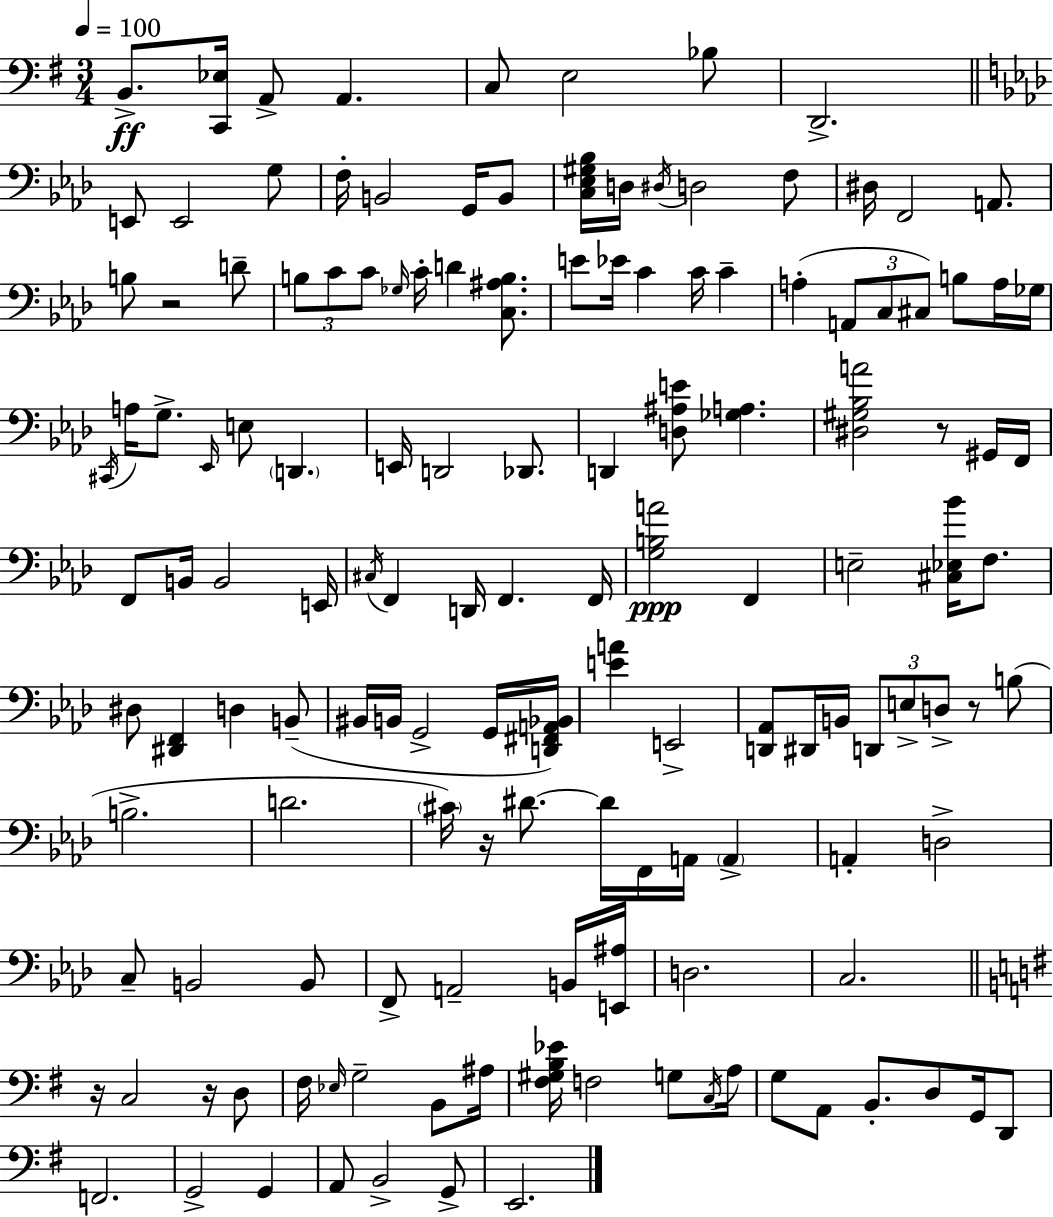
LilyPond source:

{
  \clef bass
  \numericTimeSignature
  \time 3/4
  \key e \minor
  \tempo 4 = 100
  b,8.->\ff <c, ees>16 a,8-> a,4. | c8 e2 bes8 | d,2.-> | \bar "||" \break \key f \minor e,8 e,2 g8 | f16-. b,2 g,16 b,8 | <c ees gis bes>16 d16 \acciaccatura { dis16 } d2 f8 | dis16 f,2 a,8. | \break b8 r2 d'8-- | \tuplet 3/2 { b8 c'8 c'8 } \grace { ges16 } c'16-. d'4 <c ais b>8. | e'8 ees'16 c'4 c'16 c'4-- | a4-.( \tuplet 3/2 { a,8 c8 cis8) } b8 a16 ges16 | \break \acciaccatura { cis,16 } a16 g8.-> \grace { ees,16 } e8 \parenthesize d,4. | e,16 d,2 des,8. | d,4 <d ais e'>8 <ges a>4. | <dis gis bes a'>2 r8 gis,16 f,16 | \break f,8 b,16 b,2 e,16 | \acciaccatura { cis16 } f,4 d,16 f,4. f,16 | <g b a'>2\ppp f,4 | e2-- <cis ees bes'>16 f8. | \break dis8 <dis, f,>4 d4 b,8--( | bis,16 b,16 g,2-> g,16 <d, fis, a, bes,>16) | <e' a'>4 e,2-> | <d, aes,>8 dis,16 b,16 \tuplet 3/2 { d,8 e8-> d8-> } r8 b8( | \break b2.-> | d'2. | \parenthesize cis'16) r16 dis'8.~ dis'16 f,16 a,16 \parenthesize a,4-> | a,4-. d2-> | \break c8-- b,2 b,8 | f,8-> a,2-- b,16 <e, ais>16 | d2. | c2. | \break \bar "||" \break \key e \minor r16 c2 r16 d8 | fis16 \grace { ees16 } g2-- b,8 ais16 | <fis gis b ees'>16 f2 g8 \acciaccatura { c16 } a16 | g8 a,8 b,8.-. d8 g,16 d,8 | \break f,2. | g,2-> g,4 | a,8 b,2-> g,8-> | e,2. | \break \bar "|."
}